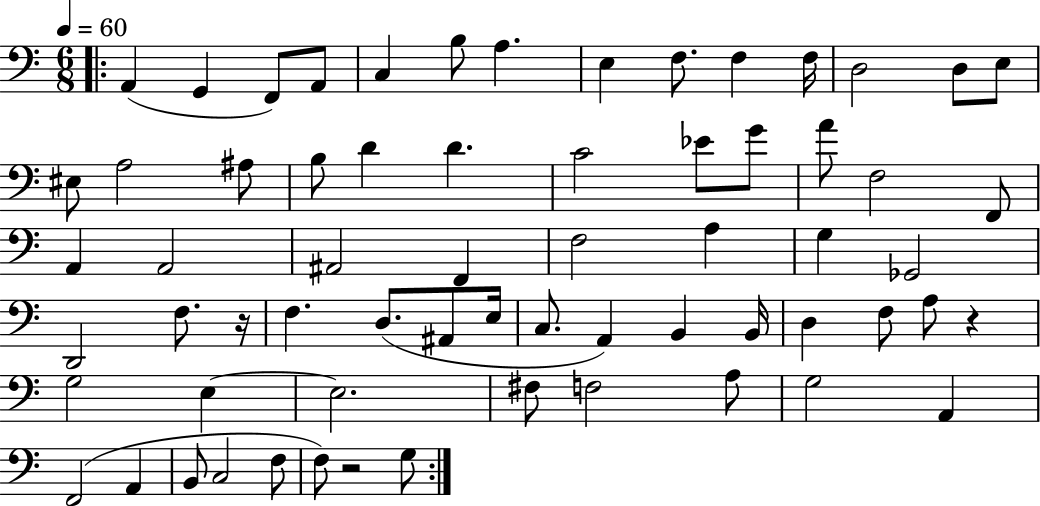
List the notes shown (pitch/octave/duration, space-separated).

A2/q G2/q F2/e A2/e C3/q B3/e A3/q. E3/q F3/e. F3/q F3/s D3/h D3/e E3/e E#3/e A3/h A#3/e B3/e D4/q D4/q. C4/h Eb4/e G4/e A4/e F3/h F2/e A2/q A2/h A#2/h F2/q F3/h A3/q G3/q Gb2/h D2/h F3/e. R/s F3/q. D3/e. A#2/e E3/s C3/e. A2/q B2/q B2/s D3/q F3/e A3/e R/q G3/h E3/q E3/h. F#3/e F3/h A3/e G3/h A2/q F2/h A2/q B2/e C3/h F3/e F3/e R/h G3/e